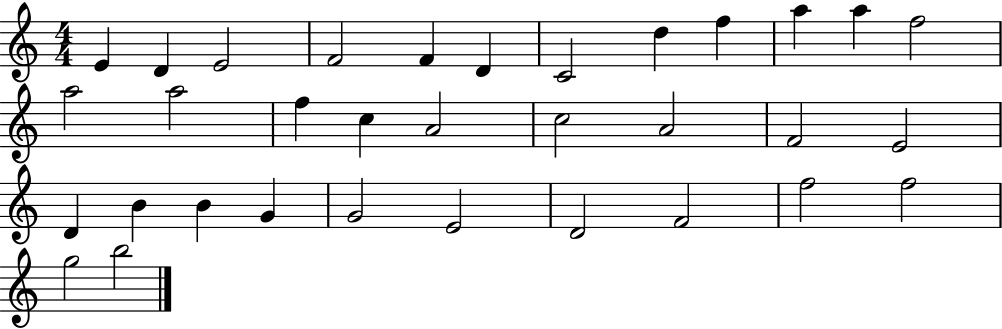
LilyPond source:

{
  \clef treble
  \numericTimeSignature
  \time 4/4
  \key c \major
  e'4 d'4 e'2 | f'2 f'4 d'4 | c'2 d''4 f''4 | a''4 a''4 f''2 | \break a''2 a''2 | f''4 c''4 a'2 | c''2 a'2 | f'2 e'2 | \break d'4 b'4 b'4 g'4 | g'2 e'2 | d'2 f'2 | f''2 f''2 | \break g''2 b''2 | \bar "|."
}